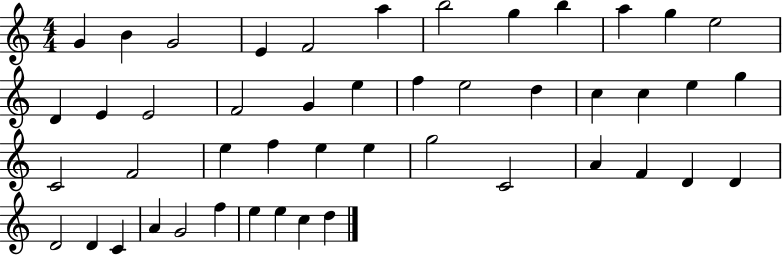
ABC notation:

X:1
T:
M:4/4
L:1/8
K:C
G2 B2 G4 | E2 F4 a2 | b4 g2 b2 | a2 g2 e4 |
D2 E2 E4 | F4 G2 e2 | f2 e4 d2 | c2 c2 e2 g2 |
C4 F4 | e2 f2 e2 e2 | g4 C4 | A2 F2 D2 D2 |
D4 D2 C2 | A2 G4 f2 | e2 e2 c2 d2 |]